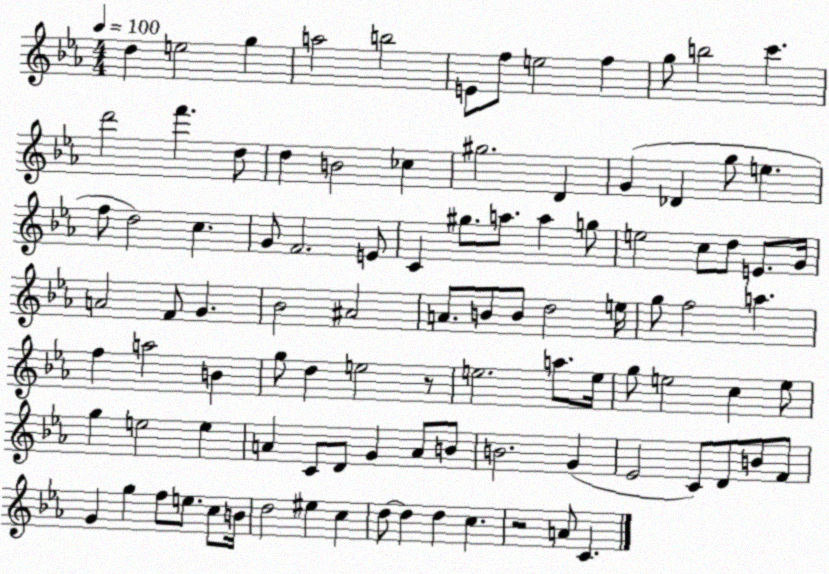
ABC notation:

X:1
T:
M:4/4
L:1/8
Q:1/4=100
K:Eb
d2 =e4 g2 | =a4 =b4 | =E f =e4 f2 | g =b4 c'3 |
d'4 f'3 d | d2 =B4 _c2 | ^g6 D2 | (G2 _D2 g =e3 |
f d4) c3 | G F6 =E | C2 ^g3/2 =a3/2 =a2 =g | =e4 c d =E3/2 G/2 |
=A4 F G3 | B4 ^A4 | =A3/2 =B =B d4 =e/2 | g f4 =a3 |
f2 =a4 =B2 | g d2 =e4 z | =e6 =a3/2 =e/2 | g =e4 c2 =e |
g2 =e4 =e2 | =A2 C D G2 =A =B | =B6 (G2 | E4 C) D =B F |
G2 g2 f =e3/2 c =B/2 | d4 ^e2 c2 | d- d2 d2 c3 | z4 =A C3 |]